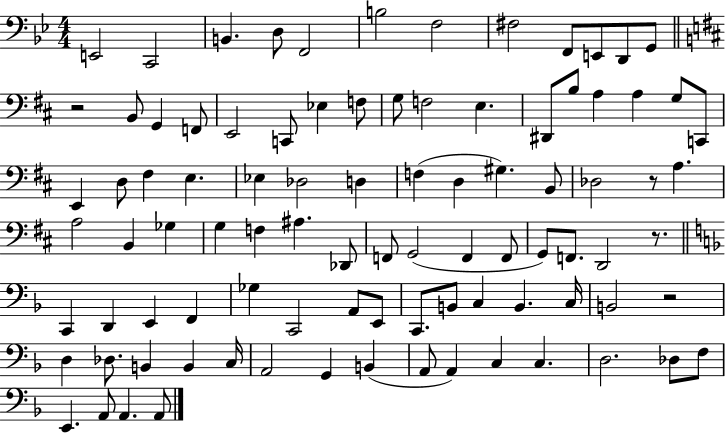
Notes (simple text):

E2/h C2/h B2/q. D3/e F2/h B3/h F3/h F#3/h F2/e E2/e D2/e G2/e R/h B2/e G2/q F2/e E2/h C2/e Eb3/q F3/e G3/e F3/h E3/q. D#2/e B3/e A3/q A3/q G3/e C2/e E2/q D3/e F#3/q E3/q. Eb3/q Db3/h D3/q F3/q D3/q G#3/q. B2/e Db3/h R/e A3/q. A3/h B2/q Gb3/q G3/q F3/q A#3/q. Db2/e F2/e G2/h F2/q F2/e G2/e F2/e. D2/h R/e. C2/q D2/q E2/q F2/q Gb3/q C2/h A2/e E2/e C2/e. B2/e C3/q B2/q. C3/s B2/h R/h D3/q Db3/e. B2/q B2/q C3/s A2/h G2/q B2/q A2/e A2/q C3/q C3/q. D3/h. Db3/e F3/e E2/q. A2/e A2/q. A2/e